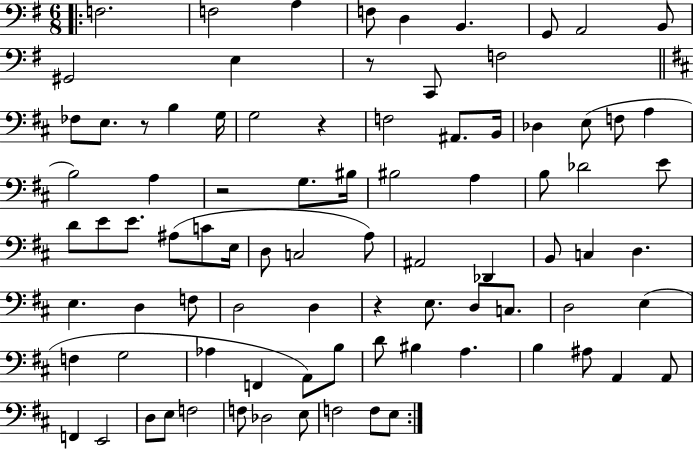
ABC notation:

X:1
T:
M:6/8
L:1/8
K:G clef=bass
|: =F,6 | =F,4 A,2 | =F, D,2 B,,3 | G,, A,,4 B,, |
^G,,4 E,2 | z C,, =F,4 ||
K:D clef=bass
_F, E,3/2 z B,2 G,/2 | G,4 z2 | =F,4 ^A,,3/2 B,,/2 | _D,2 (E, =F, A,2 |
B,4) A,2 | z4 G,3/2 ^B,/2 | ^B,4 A,2 | B, _D4 E |
D E E3/2 (^A, =C E,/2 | D, =C,4 A,) | ^A,,4 _D,,2 | B,, =C,2 D,3 |
E,3 D,2 =F, | D,4 D,2 | z2 E,3/2 D, =C,3/2 | D,4 (E,2 |
=F,2 G,4 | _A,2 =F,,2 =A,,) B, | D ^B,2 A,3 | B,2 ^A, =A,,2 =A,, |
=F,,2 E,,4 | D, E, =F,4 | =F, _D,4 E, | =F,4 =F, E, :|